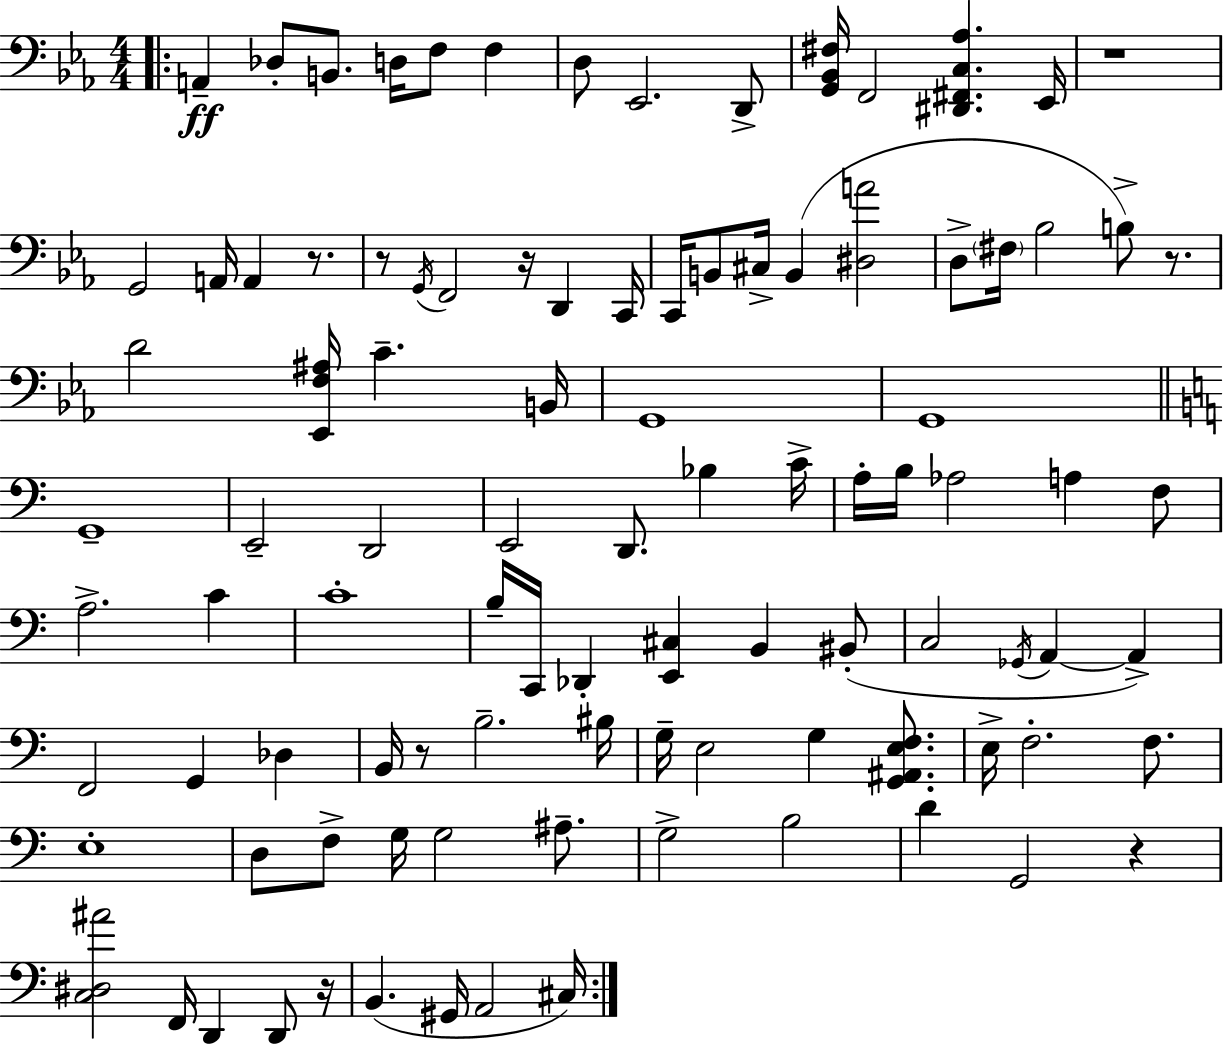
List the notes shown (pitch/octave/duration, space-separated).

A2/q Db3/e B2/e. D3/s F3/e F3/q D3/e Eb2/h. D2/e [G2,Bb2,F#3]/s F2/h [D#2,F#2,C3,Ab3]/q. Eb2/s R/w G2/h A2/s A2/q R/e. R/e {G2/s} F2/h R/s D2/q C2/s C2/s B2/e C#3/s B2/q [D#3,A4]/h D3/e F#3/s Bb3/h B3/e R/e. D4/h [Eb2,F3,A#3]/s C4/q. B2/s G2/w G2/w G2/w E2/h D2/h E2/h D2/e. Bb3/q C4/s A3/s B3/s Ab3/h A3/q F3/e A3/h. C4/q C4/w B3/s C2/s Db2/q [E2,C#3]/q B2/q B#2/e C3/h {Gb2/s} A2/q A2/q F2/h G2/q Db3/q B2/s R/e B3/h. B#3/s G3/s E3/h G3/q [G2,A#2,E3,F3]/e. E3/s F3/h. F3/e. E3/w D3/e F3/e G3/s G3/h A#3/e. G3/h B3/h D4/q G2/h R/q [C3,D#3,A#4]/h F2/s D2/q D2/e R/s B2/q. G#2/s A2/h C#3/s